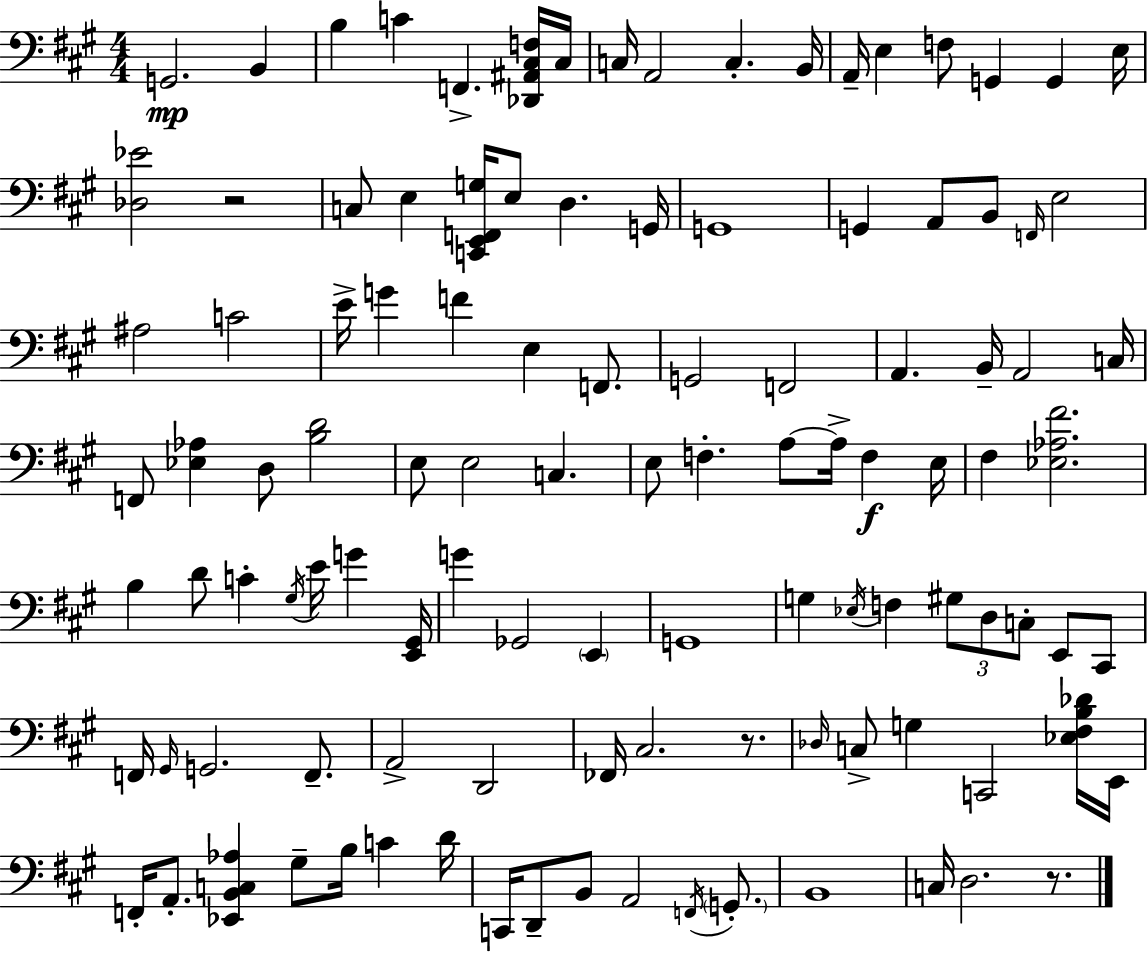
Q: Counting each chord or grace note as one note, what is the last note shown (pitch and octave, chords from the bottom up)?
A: D3